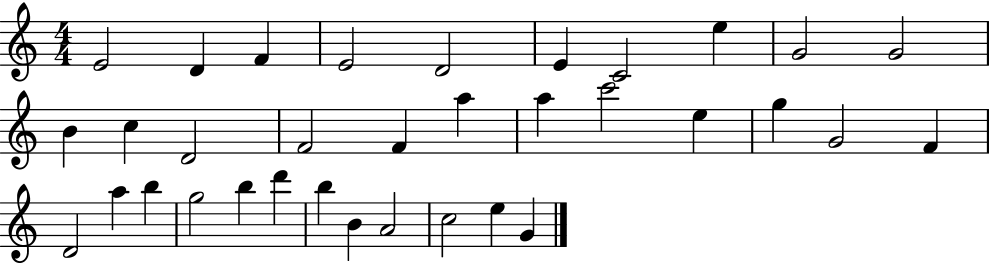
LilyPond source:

{
  \clef treble
  \numericTimeSignature
  \time 4/4
  \key c \major
  e'2 d'4 f'4 | e'2 d'2 | e'4 c'2 e''4 | g'2 g'2 | \break b'4 c''4 d'2 | f'2 f'4 a''4 | a''4 c'''2 e''4 | g''4 g'2 f'4 | \break d'2 a''4 b''4 | g''2 b''4 d'''4 | b''4 b'4 a'2 | c''2 e''4 g'4 | \break \bar "|."
}